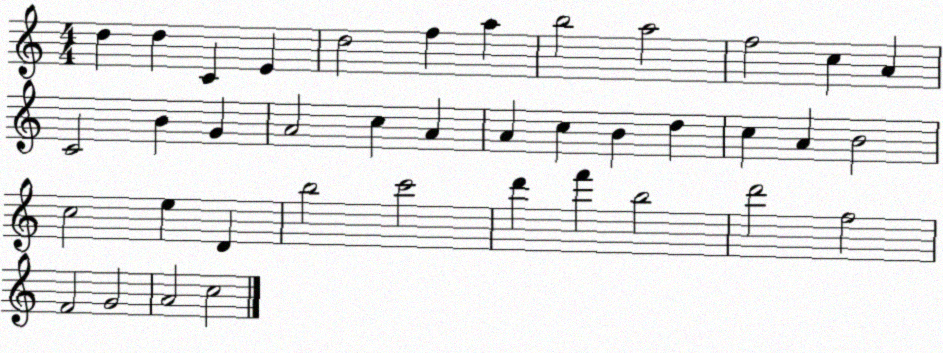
X:1
T:
M:4/4
L:1/8
K:C
d2 d2 C2 E2 | d4 f2 a2 | b4 a4 | f4 c2 A2 |
C4 B2 G2 | A4 c2 A2 | A2 c2 B2 d2 | c2 A2 B4 |
c4 e2 D2 | b4 c'4 | d'2 f'2 b4 | d'4 f4 |
F4 G4 | A4 c4 |]